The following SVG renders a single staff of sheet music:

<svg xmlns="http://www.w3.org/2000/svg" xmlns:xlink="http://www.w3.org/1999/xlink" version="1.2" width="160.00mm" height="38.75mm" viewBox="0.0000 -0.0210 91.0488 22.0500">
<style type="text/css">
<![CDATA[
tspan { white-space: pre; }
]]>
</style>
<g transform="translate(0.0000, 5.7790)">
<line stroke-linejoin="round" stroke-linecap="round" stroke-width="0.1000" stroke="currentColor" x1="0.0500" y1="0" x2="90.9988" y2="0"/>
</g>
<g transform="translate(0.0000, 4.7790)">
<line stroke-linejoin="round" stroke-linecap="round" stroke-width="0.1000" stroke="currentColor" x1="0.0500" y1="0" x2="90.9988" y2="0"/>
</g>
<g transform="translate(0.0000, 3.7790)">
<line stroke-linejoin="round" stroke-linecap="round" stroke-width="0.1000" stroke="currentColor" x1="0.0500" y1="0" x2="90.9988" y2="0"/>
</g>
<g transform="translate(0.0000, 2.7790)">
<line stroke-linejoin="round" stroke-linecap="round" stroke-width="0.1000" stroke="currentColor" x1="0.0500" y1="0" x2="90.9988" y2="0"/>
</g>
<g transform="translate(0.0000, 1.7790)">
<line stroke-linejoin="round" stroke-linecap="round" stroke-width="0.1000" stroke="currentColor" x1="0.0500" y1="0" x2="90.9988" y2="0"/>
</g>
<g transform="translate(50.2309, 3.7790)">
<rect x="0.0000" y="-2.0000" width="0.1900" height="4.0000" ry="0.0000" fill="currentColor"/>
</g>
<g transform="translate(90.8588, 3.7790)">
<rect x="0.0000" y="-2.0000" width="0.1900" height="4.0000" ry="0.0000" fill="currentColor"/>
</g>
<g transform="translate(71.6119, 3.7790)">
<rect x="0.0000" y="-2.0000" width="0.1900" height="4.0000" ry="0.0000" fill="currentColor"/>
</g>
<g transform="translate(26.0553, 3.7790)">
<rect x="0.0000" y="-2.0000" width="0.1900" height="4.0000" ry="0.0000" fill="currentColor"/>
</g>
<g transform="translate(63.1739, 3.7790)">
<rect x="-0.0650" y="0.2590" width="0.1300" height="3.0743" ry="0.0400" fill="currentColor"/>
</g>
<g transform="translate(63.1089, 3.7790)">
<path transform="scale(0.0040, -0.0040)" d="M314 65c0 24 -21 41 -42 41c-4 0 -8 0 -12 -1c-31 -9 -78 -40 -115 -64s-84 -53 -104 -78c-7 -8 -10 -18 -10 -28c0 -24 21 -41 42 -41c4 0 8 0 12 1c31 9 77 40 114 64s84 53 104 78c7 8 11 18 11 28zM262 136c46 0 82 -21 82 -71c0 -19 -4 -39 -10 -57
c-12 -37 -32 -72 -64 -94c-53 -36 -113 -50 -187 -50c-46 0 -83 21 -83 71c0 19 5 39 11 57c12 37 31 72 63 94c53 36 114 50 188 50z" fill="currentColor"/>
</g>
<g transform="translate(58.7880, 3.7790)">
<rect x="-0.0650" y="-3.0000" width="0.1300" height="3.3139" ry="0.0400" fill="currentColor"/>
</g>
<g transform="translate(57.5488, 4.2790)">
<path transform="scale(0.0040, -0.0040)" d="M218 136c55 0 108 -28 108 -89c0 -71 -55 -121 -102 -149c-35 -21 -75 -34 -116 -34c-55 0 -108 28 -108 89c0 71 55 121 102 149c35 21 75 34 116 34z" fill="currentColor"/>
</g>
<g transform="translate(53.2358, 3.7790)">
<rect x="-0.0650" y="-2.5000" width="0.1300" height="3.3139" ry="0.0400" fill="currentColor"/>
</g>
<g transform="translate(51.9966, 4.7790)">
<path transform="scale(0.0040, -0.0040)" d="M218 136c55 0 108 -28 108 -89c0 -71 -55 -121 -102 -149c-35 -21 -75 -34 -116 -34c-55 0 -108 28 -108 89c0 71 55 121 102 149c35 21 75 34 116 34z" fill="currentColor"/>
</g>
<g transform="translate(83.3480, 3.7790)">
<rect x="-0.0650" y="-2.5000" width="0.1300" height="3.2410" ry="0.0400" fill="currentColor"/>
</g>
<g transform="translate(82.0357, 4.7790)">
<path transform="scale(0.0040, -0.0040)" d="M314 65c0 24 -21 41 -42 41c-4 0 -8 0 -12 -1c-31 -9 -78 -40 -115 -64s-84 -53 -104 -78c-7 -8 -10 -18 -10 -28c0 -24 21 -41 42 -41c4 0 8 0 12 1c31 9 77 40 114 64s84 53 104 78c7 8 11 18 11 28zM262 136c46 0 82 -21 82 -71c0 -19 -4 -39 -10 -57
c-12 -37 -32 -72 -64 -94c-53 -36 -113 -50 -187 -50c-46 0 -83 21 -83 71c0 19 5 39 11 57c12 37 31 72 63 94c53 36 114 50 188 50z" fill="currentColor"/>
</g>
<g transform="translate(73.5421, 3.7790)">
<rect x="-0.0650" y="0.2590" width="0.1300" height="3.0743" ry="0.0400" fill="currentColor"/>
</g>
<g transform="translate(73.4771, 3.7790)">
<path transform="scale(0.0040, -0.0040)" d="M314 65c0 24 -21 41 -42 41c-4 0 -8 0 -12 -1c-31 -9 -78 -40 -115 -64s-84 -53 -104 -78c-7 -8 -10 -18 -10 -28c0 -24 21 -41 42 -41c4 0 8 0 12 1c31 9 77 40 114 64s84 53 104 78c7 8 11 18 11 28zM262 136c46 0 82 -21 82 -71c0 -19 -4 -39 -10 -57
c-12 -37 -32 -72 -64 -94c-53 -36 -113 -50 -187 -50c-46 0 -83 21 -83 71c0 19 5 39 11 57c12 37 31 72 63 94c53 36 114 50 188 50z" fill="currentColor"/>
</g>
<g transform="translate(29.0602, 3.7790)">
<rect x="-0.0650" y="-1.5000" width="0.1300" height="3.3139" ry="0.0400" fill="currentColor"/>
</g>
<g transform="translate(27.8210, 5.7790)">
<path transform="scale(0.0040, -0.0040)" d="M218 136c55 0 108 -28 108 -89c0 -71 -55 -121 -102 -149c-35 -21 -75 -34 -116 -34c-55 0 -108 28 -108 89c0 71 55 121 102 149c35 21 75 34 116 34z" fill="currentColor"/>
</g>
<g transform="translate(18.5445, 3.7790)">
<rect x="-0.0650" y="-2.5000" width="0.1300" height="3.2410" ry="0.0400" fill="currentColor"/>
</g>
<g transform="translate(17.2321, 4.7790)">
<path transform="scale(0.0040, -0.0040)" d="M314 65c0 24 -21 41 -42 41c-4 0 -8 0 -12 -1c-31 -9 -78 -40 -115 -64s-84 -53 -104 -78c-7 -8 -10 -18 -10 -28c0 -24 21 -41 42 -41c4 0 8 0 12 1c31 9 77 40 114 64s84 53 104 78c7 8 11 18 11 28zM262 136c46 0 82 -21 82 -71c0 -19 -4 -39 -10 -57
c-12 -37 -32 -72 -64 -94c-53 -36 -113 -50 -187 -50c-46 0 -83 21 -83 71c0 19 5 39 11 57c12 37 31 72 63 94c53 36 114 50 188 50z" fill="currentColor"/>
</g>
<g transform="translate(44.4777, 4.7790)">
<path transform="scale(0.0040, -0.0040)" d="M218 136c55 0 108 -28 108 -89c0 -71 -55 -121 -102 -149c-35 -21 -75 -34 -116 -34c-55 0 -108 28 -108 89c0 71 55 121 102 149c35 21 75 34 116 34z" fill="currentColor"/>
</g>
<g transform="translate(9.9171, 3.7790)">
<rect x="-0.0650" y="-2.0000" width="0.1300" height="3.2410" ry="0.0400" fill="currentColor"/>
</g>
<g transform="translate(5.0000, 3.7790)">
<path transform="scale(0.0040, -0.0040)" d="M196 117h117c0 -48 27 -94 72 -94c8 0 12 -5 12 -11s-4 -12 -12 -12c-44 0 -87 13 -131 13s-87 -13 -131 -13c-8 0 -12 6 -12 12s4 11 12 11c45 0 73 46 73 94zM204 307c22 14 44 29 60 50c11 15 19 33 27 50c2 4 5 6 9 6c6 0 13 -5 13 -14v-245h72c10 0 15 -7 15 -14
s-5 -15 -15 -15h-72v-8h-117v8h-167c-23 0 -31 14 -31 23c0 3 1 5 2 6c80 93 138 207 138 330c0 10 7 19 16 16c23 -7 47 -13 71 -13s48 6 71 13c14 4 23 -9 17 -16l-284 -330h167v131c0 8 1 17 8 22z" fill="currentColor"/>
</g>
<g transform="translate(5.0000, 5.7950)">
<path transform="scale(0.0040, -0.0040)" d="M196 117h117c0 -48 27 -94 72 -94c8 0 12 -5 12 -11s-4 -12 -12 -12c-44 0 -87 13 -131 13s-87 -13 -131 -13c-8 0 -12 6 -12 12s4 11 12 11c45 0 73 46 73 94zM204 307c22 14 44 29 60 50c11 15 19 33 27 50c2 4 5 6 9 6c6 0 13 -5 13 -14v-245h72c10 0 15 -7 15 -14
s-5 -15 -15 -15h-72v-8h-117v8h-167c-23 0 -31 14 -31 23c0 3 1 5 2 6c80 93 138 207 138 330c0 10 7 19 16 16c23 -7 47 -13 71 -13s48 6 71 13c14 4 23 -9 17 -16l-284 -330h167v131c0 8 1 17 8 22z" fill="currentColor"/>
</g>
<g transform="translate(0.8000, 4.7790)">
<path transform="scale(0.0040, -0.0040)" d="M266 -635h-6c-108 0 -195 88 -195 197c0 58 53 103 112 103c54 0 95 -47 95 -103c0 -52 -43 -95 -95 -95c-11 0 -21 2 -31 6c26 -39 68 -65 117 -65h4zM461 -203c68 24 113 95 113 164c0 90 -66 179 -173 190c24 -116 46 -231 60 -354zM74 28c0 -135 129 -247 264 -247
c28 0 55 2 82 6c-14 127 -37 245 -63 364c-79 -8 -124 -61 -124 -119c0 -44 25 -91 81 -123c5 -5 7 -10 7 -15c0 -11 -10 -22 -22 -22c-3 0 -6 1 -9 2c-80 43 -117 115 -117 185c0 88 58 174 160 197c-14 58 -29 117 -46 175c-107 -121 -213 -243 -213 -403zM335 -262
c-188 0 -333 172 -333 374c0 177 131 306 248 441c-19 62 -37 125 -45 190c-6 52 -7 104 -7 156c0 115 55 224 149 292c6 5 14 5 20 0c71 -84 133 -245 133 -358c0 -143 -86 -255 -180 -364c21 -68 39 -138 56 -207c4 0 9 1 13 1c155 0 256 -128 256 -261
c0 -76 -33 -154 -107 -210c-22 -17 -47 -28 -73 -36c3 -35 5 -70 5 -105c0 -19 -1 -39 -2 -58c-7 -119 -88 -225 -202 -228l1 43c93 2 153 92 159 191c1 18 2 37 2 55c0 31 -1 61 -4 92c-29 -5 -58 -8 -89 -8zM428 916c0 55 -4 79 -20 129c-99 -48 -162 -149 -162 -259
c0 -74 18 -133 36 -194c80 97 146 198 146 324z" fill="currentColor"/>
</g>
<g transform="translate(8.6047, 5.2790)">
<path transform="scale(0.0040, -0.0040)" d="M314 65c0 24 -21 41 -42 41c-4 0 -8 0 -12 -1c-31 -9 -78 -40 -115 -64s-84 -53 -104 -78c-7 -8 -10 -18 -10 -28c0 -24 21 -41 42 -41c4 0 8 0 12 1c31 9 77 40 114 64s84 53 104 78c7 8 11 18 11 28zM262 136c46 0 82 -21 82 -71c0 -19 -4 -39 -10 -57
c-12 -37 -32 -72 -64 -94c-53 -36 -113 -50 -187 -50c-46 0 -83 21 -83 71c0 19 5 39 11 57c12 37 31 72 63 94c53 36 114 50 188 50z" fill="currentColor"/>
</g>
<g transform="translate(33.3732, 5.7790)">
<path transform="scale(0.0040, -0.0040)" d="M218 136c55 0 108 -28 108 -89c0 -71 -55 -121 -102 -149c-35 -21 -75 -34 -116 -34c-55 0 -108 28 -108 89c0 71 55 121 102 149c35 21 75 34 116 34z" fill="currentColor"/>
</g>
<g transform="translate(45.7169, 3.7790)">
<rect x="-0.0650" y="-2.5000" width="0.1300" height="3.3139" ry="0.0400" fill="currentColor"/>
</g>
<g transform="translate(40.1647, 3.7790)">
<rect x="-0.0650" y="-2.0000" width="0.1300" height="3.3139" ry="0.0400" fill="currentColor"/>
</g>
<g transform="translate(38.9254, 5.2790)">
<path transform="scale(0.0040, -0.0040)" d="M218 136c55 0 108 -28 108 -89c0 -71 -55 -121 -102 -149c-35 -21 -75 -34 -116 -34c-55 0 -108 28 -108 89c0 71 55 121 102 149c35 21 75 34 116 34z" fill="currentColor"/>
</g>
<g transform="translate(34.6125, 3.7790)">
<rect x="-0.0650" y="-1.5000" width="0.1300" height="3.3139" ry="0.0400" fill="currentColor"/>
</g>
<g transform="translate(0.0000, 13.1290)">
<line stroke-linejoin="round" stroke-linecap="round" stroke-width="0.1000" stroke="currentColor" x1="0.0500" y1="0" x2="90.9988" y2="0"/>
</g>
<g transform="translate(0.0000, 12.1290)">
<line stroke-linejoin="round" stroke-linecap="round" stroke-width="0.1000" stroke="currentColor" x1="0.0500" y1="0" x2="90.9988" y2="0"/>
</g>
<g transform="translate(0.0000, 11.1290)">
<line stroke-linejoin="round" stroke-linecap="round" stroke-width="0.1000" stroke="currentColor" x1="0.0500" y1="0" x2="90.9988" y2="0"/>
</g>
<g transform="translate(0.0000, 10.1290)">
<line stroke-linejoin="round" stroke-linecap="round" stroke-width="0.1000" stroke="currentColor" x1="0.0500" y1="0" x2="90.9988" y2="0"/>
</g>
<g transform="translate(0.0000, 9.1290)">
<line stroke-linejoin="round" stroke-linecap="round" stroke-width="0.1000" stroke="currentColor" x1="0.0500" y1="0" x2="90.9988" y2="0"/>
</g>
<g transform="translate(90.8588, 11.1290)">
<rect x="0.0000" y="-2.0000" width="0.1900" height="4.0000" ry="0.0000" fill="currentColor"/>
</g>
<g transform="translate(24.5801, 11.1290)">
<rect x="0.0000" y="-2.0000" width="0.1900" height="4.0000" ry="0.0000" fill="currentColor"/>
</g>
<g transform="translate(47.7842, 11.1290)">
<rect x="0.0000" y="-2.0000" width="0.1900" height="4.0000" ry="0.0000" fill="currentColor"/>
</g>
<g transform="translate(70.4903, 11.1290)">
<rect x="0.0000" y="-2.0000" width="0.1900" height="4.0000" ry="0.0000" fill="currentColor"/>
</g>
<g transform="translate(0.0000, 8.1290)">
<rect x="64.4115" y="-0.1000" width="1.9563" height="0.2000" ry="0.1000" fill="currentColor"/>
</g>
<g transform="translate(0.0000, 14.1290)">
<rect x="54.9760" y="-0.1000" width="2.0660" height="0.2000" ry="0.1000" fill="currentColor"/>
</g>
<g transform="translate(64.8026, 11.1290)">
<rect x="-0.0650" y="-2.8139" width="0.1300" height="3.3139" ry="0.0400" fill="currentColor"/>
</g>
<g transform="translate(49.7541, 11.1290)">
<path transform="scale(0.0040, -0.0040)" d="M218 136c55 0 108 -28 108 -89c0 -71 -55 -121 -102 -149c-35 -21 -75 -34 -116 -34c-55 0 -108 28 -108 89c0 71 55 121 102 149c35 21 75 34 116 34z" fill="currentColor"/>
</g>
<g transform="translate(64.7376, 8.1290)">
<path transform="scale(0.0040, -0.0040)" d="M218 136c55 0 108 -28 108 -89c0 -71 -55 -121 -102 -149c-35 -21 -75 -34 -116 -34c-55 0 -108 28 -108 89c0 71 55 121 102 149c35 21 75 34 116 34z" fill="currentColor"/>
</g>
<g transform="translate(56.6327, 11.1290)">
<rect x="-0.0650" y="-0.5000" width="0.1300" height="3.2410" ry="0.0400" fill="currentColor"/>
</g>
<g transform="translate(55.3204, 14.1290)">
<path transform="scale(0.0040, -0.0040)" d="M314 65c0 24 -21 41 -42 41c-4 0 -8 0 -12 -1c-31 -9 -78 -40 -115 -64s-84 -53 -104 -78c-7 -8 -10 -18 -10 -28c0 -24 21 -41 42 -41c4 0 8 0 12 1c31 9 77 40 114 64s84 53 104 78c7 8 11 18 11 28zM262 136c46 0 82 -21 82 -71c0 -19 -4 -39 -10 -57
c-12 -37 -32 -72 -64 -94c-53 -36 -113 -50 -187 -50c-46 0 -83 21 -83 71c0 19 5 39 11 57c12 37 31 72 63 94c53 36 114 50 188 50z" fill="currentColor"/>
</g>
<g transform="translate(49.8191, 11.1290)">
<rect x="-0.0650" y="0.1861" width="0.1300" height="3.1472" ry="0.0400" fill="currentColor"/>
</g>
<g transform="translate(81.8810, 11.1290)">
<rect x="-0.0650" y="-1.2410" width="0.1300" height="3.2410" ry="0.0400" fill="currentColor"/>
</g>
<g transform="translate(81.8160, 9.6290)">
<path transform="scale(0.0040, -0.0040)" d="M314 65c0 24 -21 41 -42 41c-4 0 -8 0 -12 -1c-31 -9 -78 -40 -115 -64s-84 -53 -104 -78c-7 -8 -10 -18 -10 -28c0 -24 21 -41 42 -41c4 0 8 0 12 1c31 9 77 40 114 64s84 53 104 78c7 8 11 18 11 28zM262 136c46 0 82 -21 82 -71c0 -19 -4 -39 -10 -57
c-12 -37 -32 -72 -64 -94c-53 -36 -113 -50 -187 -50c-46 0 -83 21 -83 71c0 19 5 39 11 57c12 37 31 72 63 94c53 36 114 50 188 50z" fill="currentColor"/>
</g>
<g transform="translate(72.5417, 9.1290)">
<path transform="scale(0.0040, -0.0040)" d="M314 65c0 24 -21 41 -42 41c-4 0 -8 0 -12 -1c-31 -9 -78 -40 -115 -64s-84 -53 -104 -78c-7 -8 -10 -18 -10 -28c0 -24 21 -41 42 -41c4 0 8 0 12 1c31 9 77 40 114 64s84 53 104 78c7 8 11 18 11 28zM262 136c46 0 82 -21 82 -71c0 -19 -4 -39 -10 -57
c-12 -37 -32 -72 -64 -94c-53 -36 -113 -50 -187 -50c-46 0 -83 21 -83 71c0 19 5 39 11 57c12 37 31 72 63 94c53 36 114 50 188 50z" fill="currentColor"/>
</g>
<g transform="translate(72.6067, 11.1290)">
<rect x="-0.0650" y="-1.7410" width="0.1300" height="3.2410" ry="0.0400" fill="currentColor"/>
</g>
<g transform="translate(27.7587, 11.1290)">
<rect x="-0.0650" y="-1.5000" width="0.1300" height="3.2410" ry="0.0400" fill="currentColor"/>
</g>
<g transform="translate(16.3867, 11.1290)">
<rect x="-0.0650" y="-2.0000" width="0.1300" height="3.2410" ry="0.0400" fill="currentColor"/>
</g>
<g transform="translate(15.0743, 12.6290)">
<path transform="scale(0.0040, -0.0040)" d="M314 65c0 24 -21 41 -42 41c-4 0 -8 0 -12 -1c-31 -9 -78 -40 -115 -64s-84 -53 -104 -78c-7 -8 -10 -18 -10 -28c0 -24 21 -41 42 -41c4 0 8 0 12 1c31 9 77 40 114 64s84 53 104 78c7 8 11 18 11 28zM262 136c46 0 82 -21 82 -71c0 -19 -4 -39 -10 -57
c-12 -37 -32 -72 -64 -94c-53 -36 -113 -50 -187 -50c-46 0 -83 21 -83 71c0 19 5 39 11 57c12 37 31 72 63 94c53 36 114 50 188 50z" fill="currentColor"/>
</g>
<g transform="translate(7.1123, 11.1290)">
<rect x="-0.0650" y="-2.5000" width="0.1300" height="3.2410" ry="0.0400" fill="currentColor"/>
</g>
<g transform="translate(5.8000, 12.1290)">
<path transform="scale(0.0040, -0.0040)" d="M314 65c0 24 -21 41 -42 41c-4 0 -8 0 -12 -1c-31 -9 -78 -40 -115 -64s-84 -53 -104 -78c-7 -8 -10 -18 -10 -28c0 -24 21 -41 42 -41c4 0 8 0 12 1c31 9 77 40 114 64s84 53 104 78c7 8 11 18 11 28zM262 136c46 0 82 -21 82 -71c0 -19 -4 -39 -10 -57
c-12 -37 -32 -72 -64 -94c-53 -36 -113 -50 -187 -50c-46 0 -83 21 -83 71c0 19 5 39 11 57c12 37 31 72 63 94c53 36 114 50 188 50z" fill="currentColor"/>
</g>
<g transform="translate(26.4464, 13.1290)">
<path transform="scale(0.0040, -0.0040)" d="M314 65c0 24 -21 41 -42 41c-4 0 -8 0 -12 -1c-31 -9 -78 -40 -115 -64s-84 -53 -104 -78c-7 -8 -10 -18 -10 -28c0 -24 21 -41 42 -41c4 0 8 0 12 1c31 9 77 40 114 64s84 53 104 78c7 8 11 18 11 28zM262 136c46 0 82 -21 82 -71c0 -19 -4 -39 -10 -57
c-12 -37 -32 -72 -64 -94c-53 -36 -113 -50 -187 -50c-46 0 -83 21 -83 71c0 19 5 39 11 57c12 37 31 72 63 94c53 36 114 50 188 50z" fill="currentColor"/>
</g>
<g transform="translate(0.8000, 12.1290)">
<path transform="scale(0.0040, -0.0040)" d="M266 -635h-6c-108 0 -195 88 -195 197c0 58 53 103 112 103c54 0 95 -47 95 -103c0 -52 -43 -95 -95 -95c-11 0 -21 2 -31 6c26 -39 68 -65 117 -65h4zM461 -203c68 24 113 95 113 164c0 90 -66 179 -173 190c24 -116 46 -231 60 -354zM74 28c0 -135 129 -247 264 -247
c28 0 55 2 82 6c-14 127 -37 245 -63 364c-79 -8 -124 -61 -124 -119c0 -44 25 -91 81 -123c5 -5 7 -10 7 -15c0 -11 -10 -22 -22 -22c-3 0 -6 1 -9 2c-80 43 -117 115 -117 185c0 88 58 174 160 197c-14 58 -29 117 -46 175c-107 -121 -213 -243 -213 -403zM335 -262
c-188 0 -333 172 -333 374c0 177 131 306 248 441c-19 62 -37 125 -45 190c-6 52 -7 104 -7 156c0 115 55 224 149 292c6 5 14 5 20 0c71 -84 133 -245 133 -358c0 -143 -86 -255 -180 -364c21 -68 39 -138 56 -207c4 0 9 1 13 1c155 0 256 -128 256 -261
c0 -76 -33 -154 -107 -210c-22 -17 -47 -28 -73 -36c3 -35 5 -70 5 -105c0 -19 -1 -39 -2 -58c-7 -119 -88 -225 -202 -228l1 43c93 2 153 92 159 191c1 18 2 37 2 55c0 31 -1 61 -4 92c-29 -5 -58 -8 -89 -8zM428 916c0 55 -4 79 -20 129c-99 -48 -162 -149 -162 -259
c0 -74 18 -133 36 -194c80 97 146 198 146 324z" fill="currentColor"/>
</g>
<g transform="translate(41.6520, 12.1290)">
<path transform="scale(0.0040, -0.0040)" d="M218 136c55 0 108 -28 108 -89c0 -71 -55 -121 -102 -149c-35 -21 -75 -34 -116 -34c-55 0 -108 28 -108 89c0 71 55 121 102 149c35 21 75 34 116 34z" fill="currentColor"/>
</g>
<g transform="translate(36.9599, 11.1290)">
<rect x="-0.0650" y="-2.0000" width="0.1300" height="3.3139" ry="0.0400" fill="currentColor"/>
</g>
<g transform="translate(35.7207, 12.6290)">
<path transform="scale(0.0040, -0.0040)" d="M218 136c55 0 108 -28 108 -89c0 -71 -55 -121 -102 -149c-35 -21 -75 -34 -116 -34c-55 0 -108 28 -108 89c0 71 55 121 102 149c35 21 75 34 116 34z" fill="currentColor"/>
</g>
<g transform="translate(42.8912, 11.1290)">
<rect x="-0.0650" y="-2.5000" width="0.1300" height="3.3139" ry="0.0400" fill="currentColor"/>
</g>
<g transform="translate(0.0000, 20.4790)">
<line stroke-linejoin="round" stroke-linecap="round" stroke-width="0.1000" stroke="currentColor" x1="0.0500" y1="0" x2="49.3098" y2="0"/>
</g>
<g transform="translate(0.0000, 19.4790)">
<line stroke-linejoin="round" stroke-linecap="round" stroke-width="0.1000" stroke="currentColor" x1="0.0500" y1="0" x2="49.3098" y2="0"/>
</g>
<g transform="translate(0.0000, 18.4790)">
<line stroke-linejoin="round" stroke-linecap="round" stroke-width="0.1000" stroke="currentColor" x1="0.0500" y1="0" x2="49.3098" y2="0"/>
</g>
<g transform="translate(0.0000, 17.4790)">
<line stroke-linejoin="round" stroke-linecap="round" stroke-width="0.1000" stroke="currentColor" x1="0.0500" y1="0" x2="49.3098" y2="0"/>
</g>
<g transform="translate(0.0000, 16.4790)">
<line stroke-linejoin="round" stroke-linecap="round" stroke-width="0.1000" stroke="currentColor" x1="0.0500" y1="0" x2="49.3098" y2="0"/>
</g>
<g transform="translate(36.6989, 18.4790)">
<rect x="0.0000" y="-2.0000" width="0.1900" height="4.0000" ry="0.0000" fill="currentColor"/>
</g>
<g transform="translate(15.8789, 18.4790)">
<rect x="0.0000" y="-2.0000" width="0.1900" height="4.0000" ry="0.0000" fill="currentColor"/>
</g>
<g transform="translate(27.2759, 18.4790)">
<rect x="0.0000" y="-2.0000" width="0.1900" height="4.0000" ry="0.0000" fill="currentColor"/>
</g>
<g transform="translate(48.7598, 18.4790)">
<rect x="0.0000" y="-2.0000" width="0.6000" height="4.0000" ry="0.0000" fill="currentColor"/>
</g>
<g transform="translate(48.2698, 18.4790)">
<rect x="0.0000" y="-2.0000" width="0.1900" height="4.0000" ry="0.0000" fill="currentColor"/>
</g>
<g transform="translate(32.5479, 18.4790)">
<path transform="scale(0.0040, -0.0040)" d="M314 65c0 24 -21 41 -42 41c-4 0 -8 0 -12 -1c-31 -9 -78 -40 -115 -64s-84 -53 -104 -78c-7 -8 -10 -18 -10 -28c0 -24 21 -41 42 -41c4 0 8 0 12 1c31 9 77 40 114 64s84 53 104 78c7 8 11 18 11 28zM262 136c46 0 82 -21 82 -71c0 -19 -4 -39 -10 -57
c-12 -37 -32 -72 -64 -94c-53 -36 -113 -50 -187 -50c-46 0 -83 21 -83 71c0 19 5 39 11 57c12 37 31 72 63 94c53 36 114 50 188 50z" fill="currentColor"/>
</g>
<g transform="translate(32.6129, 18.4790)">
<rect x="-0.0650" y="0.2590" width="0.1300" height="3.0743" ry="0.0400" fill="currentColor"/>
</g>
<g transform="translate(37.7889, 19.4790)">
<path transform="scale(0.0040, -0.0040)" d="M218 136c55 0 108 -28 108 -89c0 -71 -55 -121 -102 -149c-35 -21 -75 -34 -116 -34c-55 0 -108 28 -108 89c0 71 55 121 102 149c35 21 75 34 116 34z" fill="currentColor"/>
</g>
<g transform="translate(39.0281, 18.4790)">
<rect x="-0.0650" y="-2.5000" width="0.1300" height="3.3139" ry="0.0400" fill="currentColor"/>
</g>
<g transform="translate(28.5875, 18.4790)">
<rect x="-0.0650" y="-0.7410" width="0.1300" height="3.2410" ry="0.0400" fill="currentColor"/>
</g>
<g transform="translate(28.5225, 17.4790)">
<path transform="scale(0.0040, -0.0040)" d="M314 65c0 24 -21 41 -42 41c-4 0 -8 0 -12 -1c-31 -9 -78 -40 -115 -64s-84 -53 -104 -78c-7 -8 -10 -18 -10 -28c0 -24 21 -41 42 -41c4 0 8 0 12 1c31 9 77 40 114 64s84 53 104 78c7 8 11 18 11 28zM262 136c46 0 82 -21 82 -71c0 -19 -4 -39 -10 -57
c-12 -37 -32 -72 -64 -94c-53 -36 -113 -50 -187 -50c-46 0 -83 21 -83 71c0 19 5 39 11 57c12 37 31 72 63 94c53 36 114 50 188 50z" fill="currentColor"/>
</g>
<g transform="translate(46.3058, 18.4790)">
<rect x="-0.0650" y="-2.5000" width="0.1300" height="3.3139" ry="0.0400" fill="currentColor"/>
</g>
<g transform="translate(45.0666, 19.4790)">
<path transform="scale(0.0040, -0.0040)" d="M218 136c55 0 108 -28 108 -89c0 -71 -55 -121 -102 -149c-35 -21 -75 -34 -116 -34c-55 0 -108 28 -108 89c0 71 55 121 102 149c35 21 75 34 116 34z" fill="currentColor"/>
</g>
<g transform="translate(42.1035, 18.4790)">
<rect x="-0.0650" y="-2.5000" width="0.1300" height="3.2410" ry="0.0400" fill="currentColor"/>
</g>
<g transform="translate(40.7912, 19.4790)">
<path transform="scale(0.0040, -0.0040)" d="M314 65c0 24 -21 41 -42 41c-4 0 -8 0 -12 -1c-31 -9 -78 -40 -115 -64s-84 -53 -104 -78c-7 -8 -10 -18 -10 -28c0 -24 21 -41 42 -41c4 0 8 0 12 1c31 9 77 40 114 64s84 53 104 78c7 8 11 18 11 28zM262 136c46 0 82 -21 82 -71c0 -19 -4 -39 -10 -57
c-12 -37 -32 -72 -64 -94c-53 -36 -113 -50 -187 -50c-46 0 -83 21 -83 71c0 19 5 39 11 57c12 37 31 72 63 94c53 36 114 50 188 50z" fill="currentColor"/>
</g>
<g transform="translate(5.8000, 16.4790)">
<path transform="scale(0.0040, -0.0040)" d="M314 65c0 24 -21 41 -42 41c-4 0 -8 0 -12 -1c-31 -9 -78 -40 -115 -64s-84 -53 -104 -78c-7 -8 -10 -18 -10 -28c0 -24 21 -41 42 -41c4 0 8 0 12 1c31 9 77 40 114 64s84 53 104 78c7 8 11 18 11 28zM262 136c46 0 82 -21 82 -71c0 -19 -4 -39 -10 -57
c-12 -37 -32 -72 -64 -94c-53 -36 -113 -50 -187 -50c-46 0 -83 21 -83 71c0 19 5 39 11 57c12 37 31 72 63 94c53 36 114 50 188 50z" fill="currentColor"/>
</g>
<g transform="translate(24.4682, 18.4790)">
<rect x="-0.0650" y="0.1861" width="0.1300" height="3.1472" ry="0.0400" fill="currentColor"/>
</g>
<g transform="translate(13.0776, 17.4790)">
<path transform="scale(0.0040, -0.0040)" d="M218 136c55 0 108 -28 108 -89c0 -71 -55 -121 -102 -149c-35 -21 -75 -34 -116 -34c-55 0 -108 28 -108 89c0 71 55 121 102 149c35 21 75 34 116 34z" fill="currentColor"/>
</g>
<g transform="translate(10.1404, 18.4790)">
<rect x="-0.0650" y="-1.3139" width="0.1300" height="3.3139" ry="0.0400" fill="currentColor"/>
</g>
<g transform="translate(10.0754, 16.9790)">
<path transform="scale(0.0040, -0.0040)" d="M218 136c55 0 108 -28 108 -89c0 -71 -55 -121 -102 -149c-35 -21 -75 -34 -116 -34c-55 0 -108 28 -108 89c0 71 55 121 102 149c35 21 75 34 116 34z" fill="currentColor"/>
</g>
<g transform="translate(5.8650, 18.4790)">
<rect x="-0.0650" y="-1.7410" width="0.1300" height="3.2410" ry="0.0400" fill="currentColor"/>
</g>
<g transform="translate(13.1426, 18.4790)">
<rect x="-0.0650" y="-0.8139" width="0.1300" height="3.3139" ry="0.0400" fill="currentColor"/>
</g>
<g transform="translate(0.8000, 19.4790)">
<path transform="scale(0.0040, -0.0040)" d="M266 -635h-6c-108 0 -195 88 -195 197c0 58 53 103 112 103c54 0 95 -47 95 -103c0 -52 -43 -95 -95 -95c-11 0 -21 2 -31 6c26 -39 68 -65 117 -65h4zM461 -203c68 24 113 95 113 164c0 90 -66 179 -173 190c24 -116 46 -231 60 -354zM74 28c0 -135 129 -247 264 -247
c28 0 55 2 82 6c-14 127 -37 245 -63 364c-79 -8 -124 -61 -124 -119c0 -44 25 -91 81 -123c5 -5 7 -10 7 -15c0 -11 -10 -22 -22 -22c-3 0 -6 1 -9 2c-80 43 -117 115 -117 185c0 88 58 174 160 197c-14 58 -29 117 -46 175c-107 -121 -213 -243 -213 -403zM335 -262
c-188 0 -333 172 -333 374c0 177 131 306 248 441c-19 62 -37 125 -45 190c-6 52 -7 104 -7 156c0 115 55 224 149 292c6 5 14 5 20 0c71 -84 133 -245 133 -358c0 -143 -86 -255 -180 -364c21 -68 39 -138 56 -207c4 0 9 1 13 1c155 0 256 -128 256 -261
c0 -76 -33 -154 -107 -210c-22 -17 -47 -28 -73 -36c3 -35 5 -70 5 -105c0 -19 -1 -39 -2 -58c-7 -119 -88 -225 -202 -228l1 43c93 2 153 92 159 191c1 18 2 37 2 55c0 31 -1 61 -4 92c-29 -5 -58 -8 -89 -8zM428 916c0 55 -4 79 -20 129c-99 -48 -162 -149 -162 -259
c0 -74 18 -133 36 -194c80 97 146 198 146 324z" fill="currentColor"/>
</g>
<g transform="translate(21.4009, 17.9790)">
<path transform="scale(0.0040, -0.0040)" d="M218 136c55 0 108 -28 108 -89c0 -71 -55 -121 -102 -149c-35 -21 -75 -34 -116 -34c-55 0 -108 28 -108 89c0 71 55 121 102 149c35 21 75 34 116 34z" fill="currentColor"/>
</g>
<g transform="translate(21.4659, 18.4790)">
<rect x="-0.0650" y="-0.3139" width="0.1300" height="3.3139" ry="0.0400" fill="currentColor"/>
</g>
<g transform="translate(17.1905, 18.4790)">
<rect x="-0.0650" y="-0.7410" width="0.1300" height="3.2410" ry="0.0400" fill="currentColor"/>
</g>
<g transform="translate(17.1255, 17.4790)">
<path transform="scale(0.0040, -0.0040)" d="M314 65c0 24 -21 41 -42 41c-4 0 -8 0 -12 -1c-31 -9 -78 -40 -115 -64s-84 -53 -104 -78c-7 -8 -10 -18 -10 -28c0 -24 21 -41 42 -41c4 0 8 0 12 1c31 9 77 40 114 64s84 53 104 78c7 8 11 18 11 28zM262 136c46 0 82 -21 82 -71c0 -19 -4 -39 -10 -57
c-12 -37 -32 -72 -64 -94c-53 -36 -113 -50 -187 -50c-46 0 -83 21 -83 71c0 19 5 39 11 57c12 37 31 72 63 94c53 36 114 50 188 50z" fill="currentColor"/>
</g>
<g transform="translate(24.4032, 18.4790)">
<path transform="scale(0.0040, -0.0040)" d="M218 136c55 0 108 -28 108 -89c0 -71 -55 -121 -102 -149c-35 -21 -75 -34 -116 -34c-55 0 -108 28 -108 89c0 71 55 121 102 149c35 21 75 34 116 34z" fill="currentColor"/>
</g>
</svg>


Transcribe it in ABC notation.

X:1
T:
M:4/4
L:1/8
K:C
F4 G4 | E2 E2 F2 G2 | G2 A2 B4 | B4 G4 |
G4 F4 | E4 F2 G2 | B2 C4 a2 | f4 e4 |
f4 e2 d2 | d4 c2 B2 | d4 B4 | G2 G4 G2 |]